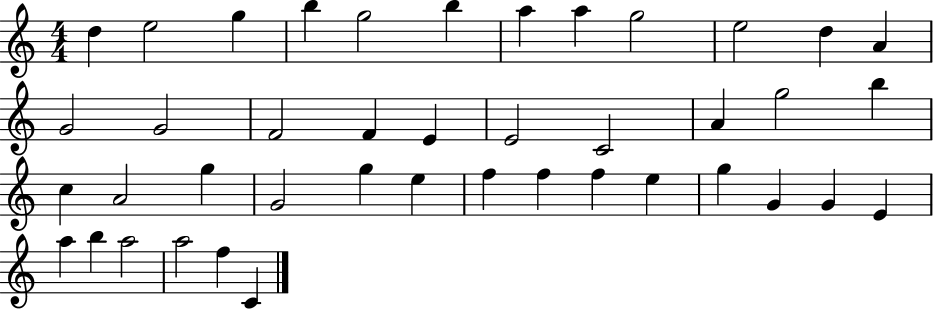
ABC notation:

X:1
T:
M:4/4
L:1/8
K:C
d2 e4 g2 | b2 g4 b2 | a2 a2 g4 | e4 d2 A2 |
G4 G4 | F4 F2 E2 | E4 C4 | A2 g4 b2 |
c2 A4 g2 | G4 g2 e2 | f2 f2 f2 e2 | g2 G2 G2 E2 |
a2 b2 a4 | a4 f2 C2 |]